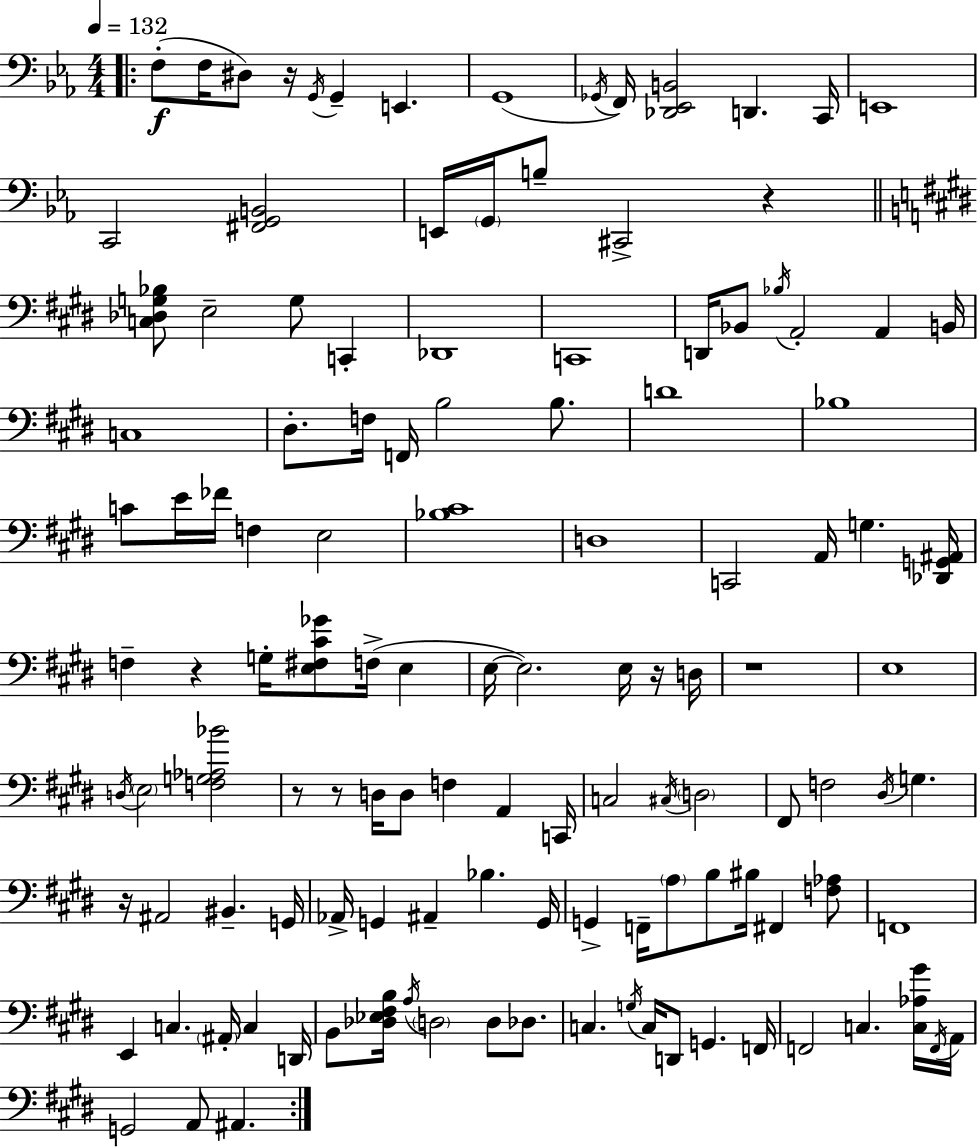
{
  \clef bass
  \numericTimeSignature
  \time 4/4
  \key c \minor
  \tempo 4 = 132
  \repeat volta 2 { \bar ".|:" f8-.(\f f16 dis8) r16 \acciaccatura { g,16 } g,4-- e,4. | g,1( | \acciaccatura { ges,16 } f,16) <des, ees, b,>2 d,4. c,16 | e,1 | \break c,2 <fis, g, b,>2 | e,16 \parenthesize g,16 b8-- cis,2-> r4 | \bar "||" \break \key e \major <c des g bes>8 e2-- g8 c,4-. | des,1 | c,1 | d,16 bes,8 \acciaccatura { bes16 } a,2-. a,4 b,16 | \break c1 | dis8.-. f16 f,16 b2 b8. | d'1 | bes1 | \break c'8 e'16 fes'16 f4 e2 | <bes cis'>1 | d1 | c,2 a,16 g4. <des, g, ais,>16 | \break f4-- r4 g16-. <e fis cis' ges'>8 f16->( e4 | e16~ e2.) e16 r16 d16 | r1 | e1 | \break \acciaccatura { d16 } \parenthesize e2 <f g aes bes'>2 | r8 r8 d16 d8 f4 a,4 c,16 | c2 \acciaccatura { cis16 } \parenthesize d2 | fis,8 f2 \acciaccatura { dis16 } g4. | \break r16 ais,2 bis,4.-- g,16 | aes,16-> g,4 ais,4-- bes4. g,16 | g,4-> f,16-- \parenthesize a8 b8 bis16 fis,4 <f aes>8 | f,1 | \break e,4 c4. \parenthesize ais,16-. c4 d,16 | b,8 <des ees fis b>16 \acciaccatura { a16 } \parenthesize d2 d8 des8. | c4. \acciaccatura { g16 } c16 d,8 g,4. f,16 | f,2 c4. <c aes gis'>16 \acciaccatura { f,16 } a,16 | \break g,2 a,8 ais,4. | }
}